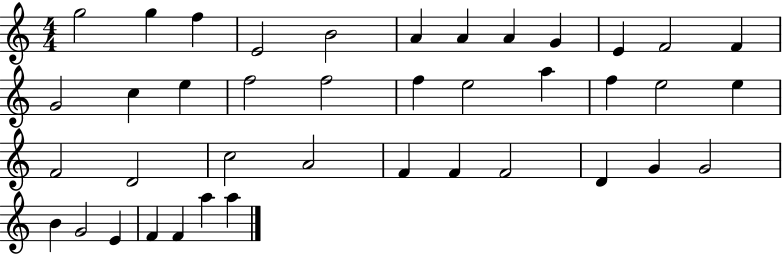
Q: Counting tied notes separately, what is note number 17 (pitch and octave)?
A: F5